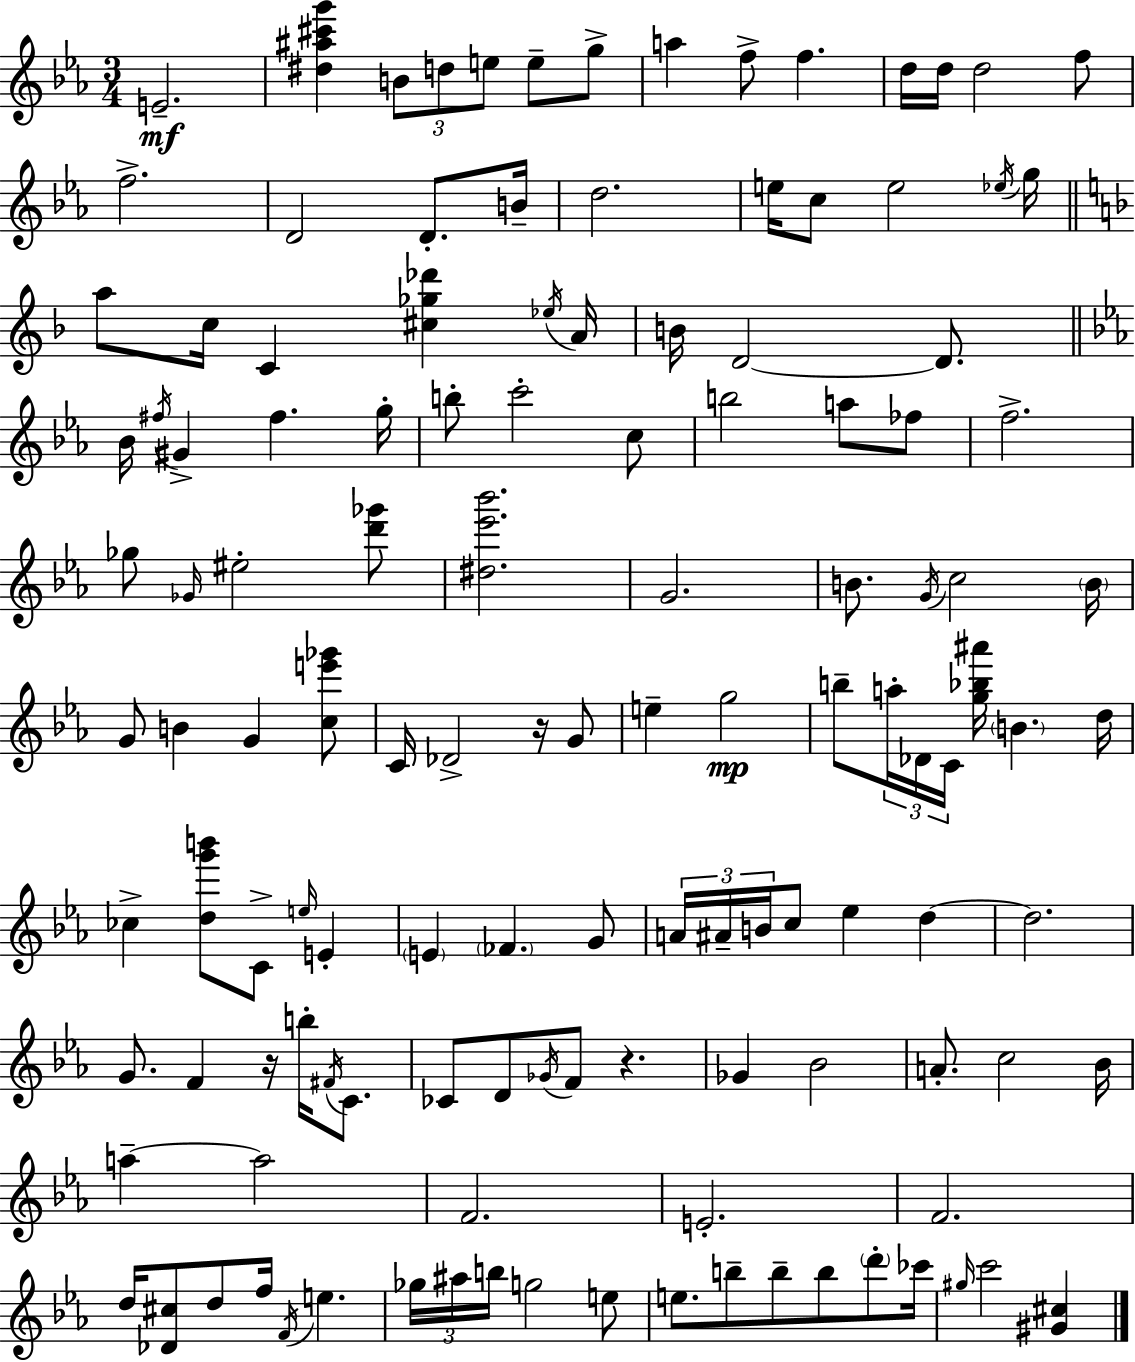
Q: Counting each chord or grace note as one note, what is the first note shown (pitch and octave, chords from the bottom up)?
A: E4